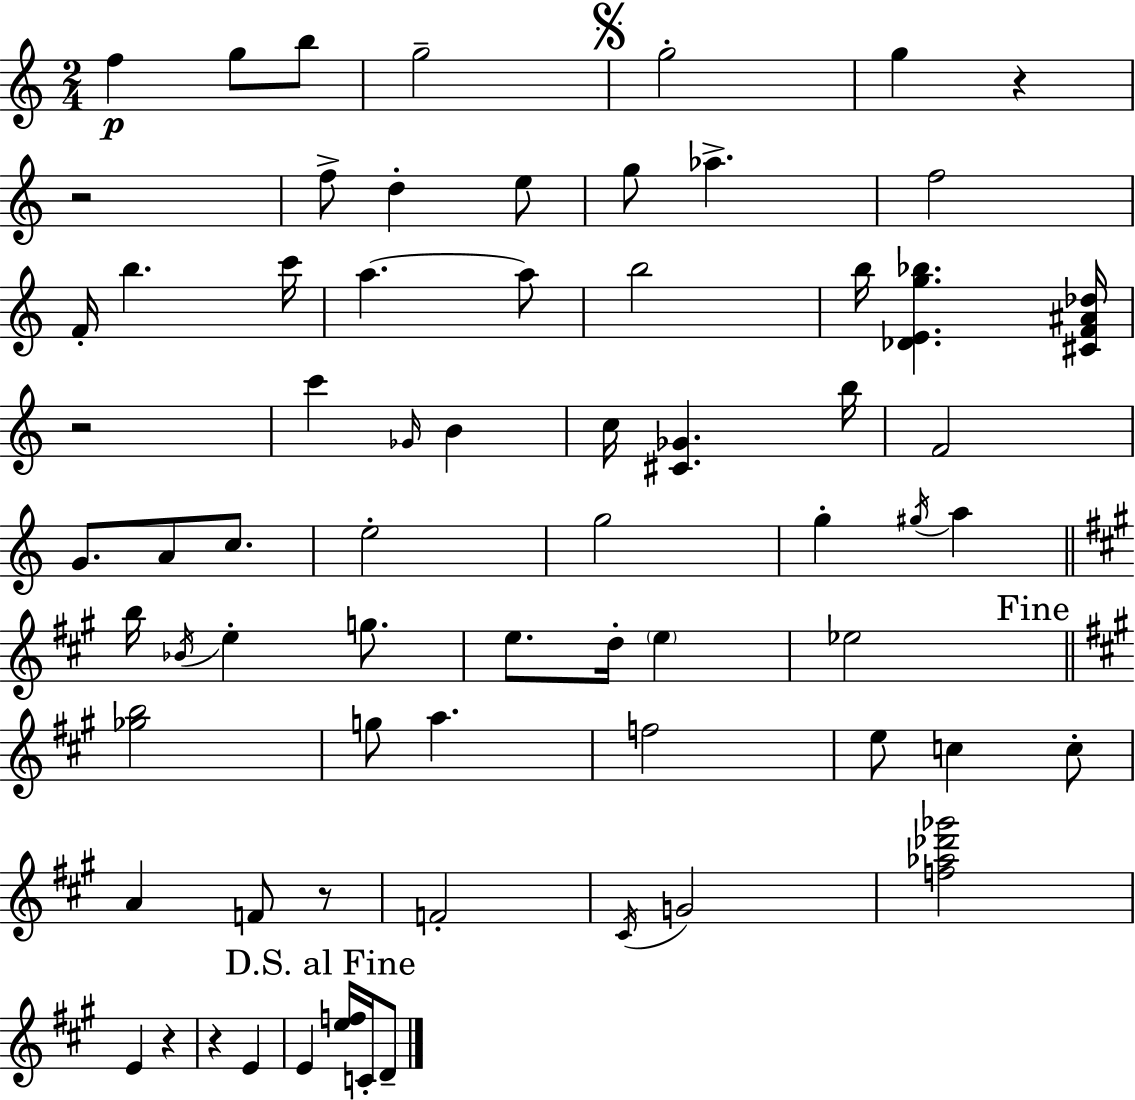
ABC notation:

X:1
T:
M:2/4
L:1/8
K:Am
!p!f2 g b | !tenuto!g4 !segno!| .g4 | g2 z2 |
z4 | !accent!f .d2 e | g !accent!_a3 | f4 |
.F/2 b3 c'/2 | a3- a | b4 | b/2 [_DEg_b]3 [^CF^A_d]/2 |
z4 | c'2 {_G/2} B2 | c/2 [^C_G]3 b/2 | F4 |
G3/2 A c3/2 | .e4 | g4 | .g2 {/^g/2} a2 ||
K:A
b/2 {/_B/2} .e2 =g3/2 | e3/2 .d/2 e2 | _e4 "^Fine"||
K:A
[_gb]4 | =g a3 | =f4 | e =c2 .=c |
A2 =F z | .=F4 | {/C/2} =G4 | [=f_a_d'_g']4 |
E2 z2 | z2 E2 | E2 [e=f]/2 .=C/2 !tenuto!D "^D.S. al Fine"|]